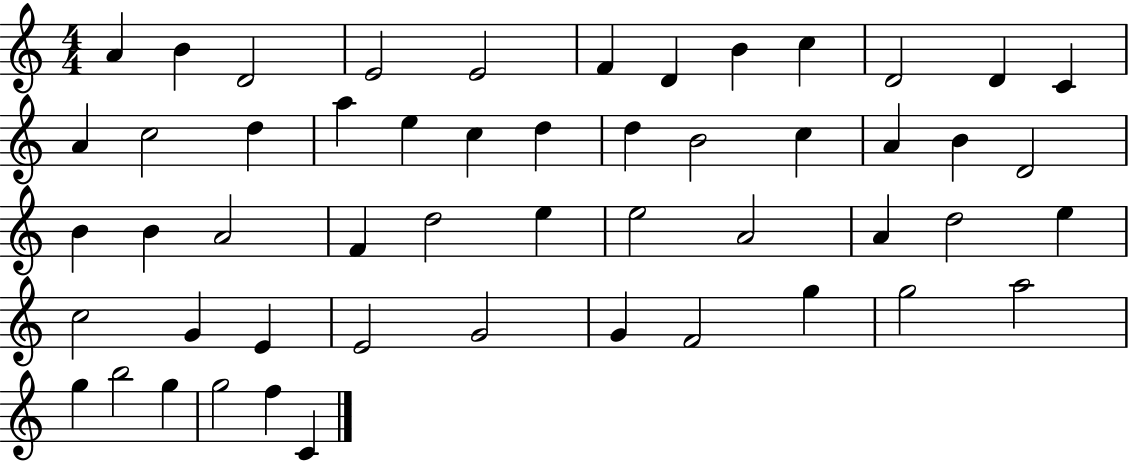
A4/q B4/q D4/h E4/h E4/h F4/q D4/q B4/q C5/q D4/h D4/q C4/q A4/q C5/h D5/q A5/q E5/q C5/q D5/q D5/q B4/h C5/q A4/q B4/q D4/h B4/q B4/q A4/h F4/q D5/h E5/q E5/h A4/h A4/q D5/h E5/q C5/h G4/q E4/q E4/h G4/h G4/q F4/h G5/q G5/h A5/h G5/q B5/h G5/q G5/h F5/q C4/q